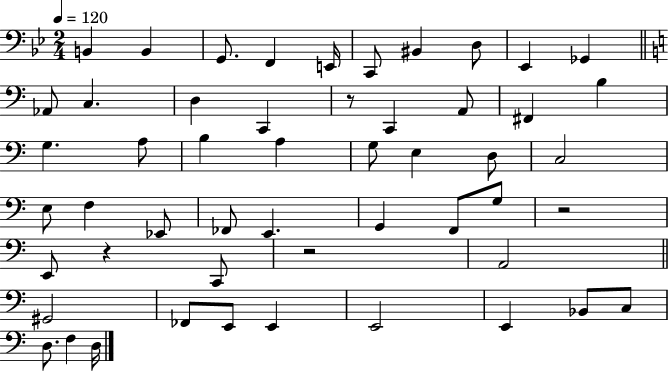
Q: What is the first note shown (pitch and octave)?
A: B2